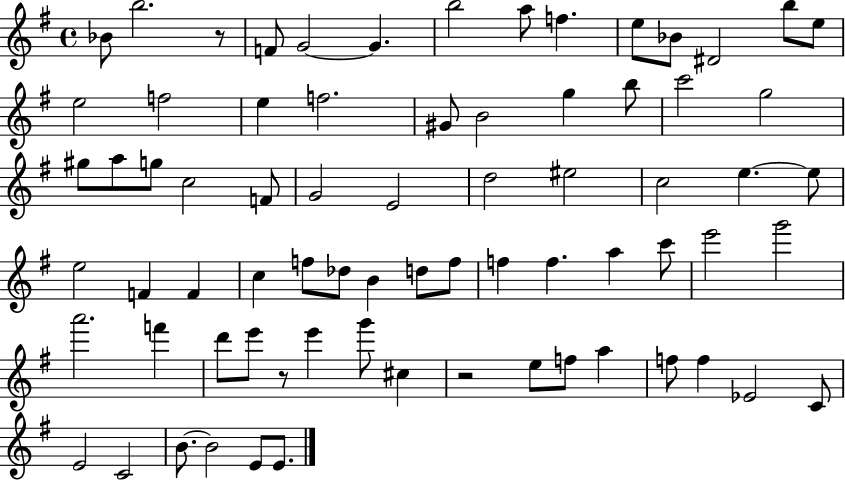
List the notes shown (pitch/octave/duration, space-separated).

Bb4/e B5/h. R/e F4/e G4/h G4/q. B5/h A5/e F5/q. E5/e Bb4/e D#4/h B5/e E5/e E5/h F5/h E5/q F5/h. G#4/e B4/h G5/q B5/e C6/h G5/h G#5/e A5/e G5/e C5/h F4/e G4/h E4/h D5/h E#5/h C5/h E5/q. E5/e E5/h F4/q F4/q C5/q F5/e Db5/e B4/q D5/e F5/e F5/q F5/q. A5/q C6/e E6/h G6/h A6/h. F6/q D6/e E6/e R/e E6/q G6/e C#5/q R/h E5/e F5/e A5/q F5/e F5/q Eb4/h C4/e E4/h C4/h B4/e. B4/h E4/e E4/e.